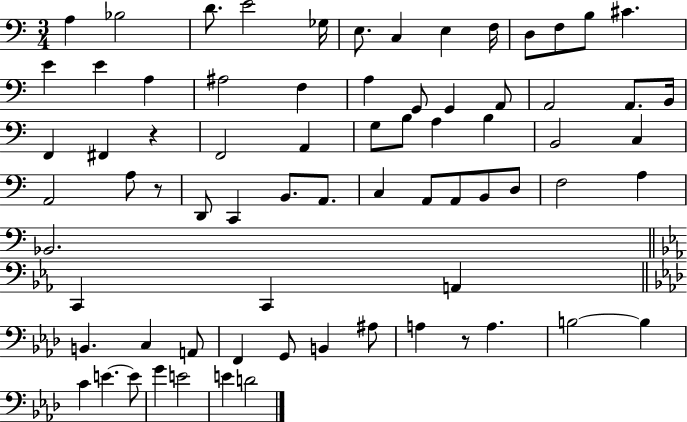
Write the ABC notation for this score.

X:1
T:
M:3/4
L:1/8
K:C clef=bass
A,2 _B,4 | D3/2 E4 _G,/2 | E,3/2 C,2 E,2 F,/2 | D, F, B, ^C3 |
E2 E2 A,2 | ^A,4 F,2 | A,2 G,, G,,2 A,, | A,,4 A,,3/2 B,,/2 |
F,,2 ^F,,2 z2 | F,,4 A,,2 | G, B, A,2 B,2 | B,,4 C,2 |
A,,4 A, z | D,, C,,2 B,,3/2 A,,3/2 | C,2 A,, A,, B,, D, | F,4 A,2 |
_B,,6 ||
K:Cm clef=bass
C,,2 C,,2 =A,,2 ||
K:Ab clef=bass
=B,,3 C,2 =A,, | F,,2 G,, =B,,2 ^A, | =A,2 z =A,3 | =B,4- =B,2 |
C2 =E3- =E | G2 =E4 | =E2 =D4 |]